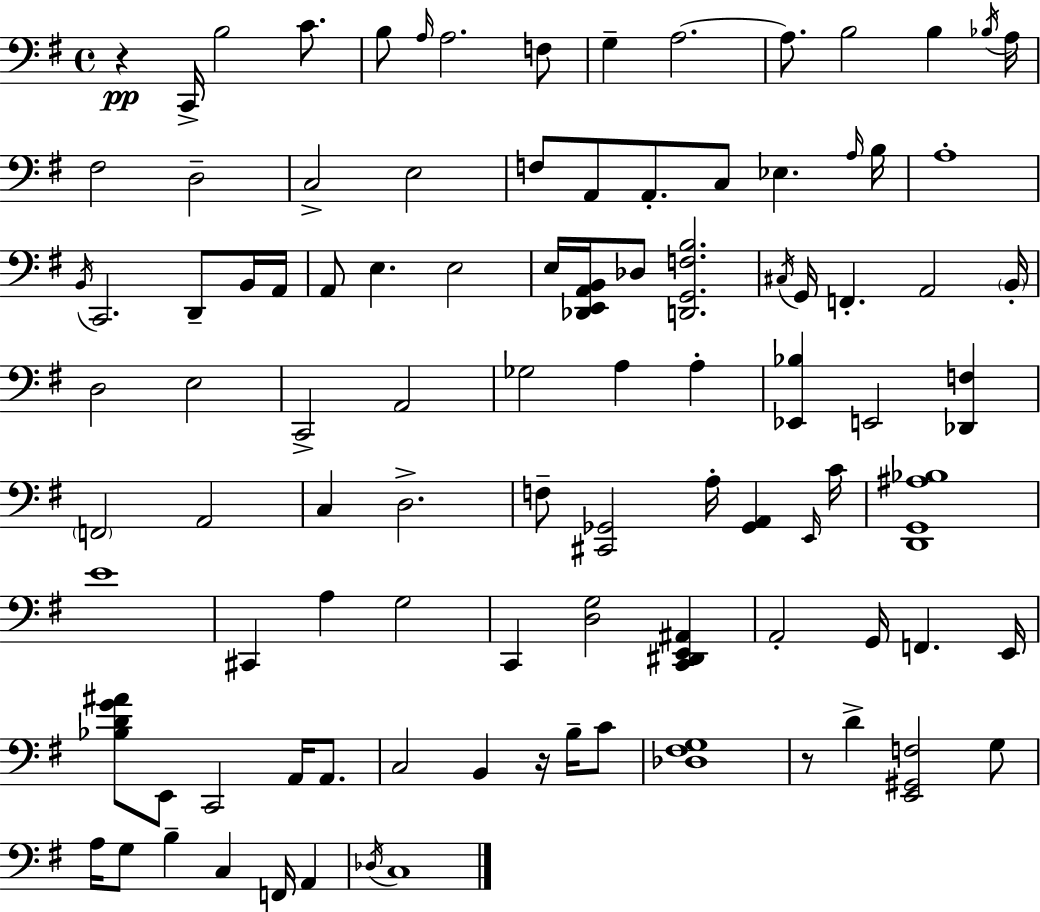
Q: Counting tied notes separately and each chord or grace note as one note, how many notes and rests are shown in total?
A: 99